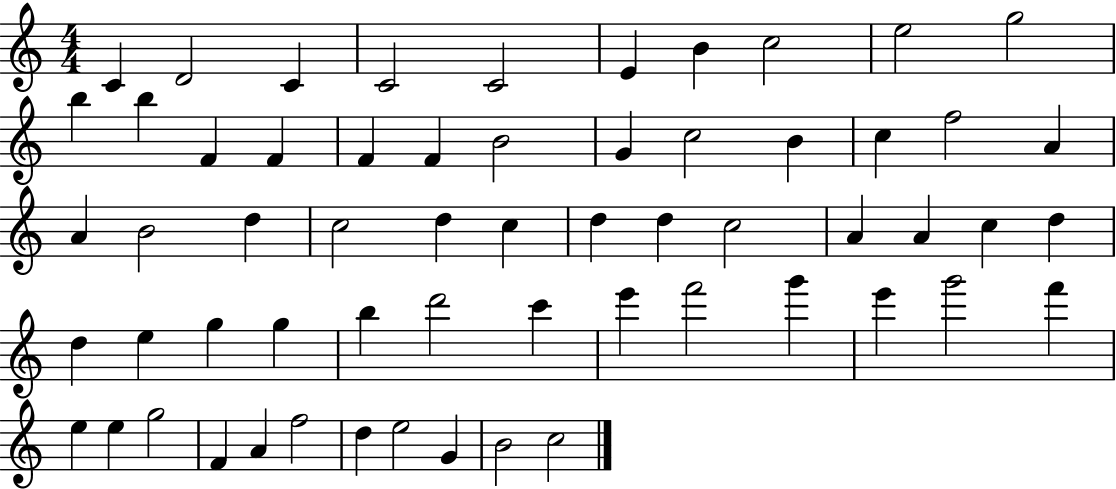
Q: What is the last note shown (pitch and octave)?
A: C5